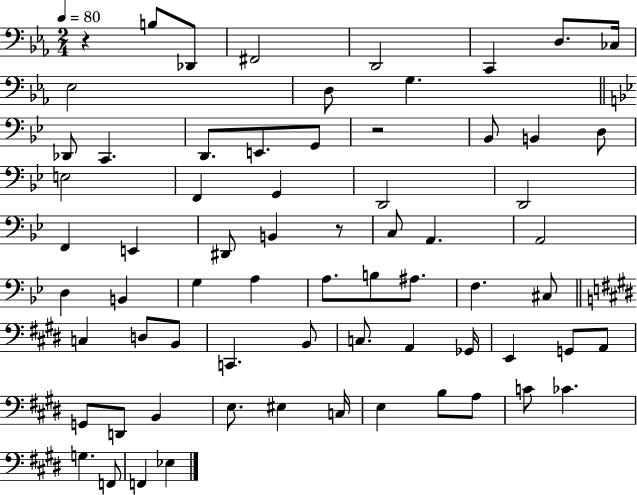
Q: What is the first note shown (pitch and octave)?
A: B3